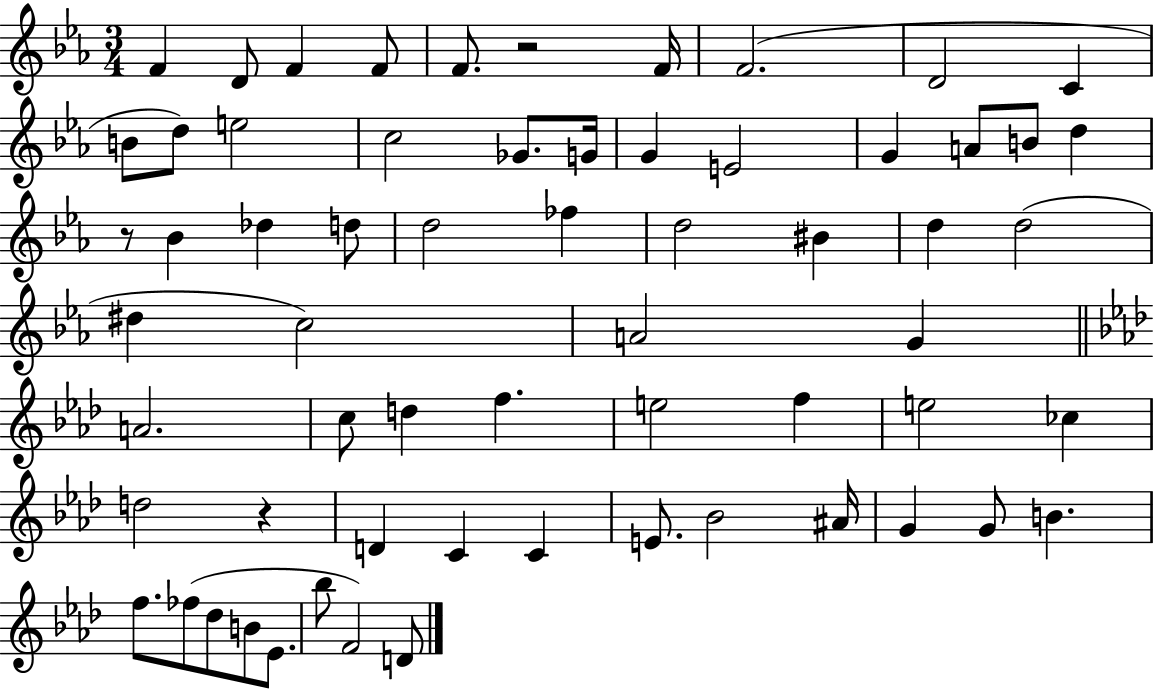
{
  \clef treble
  \numericTimeSignature
  \time 3/4
  \key ees \major
  f'4 d'8 f'4 f'8 | f'8. r2 f'16 | f'2.( | d'2 c'4 | \break b'8 d''8) e''2 | c''2 ges'8. g'16 | g'4 e'2 | g'4 a'8 b'8 d''4 | \break r8 bes'4 des''4 d''8 | d''2 fes''4 | d''2 bis'4 | d''4 d''2( | \break dis''4 c''2) | a'2 g'4 | \bar "||" \break \key f \minor a'2. | c''8 d''4 f''4. | e''2 f''4 | e''2 ces''4 | \break d''2 r4 | d'4 c'4 c'4 | e'8. bes'2 ais'16 | g'4 g'8 b'4. | \break f''8. fes''8( des''8 b'8 ees'8. | bes''8 f'2) d'8 | \bar "|."
}